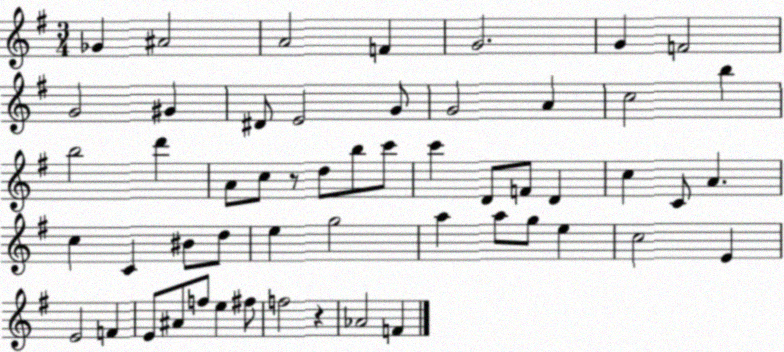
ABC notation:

X:1
T:
M:3/4
L:1/8
K:G
_G2 ^A4 | A4 =F2 | G6 | G2 =F4 |
G4 ^G2 | ^D E4 G | G4 A2 | c4 b2 |
b4 d'2 | A c z d b c' | c'2 D =F D2 | c2 C A3 |
c2 C2 ^B d | e2 g4 | a2 a g e2 | c4 E2 |
E4 =F2 | E ^A =f e2 ^f | =f4 z2 | _A4 =F2 |]